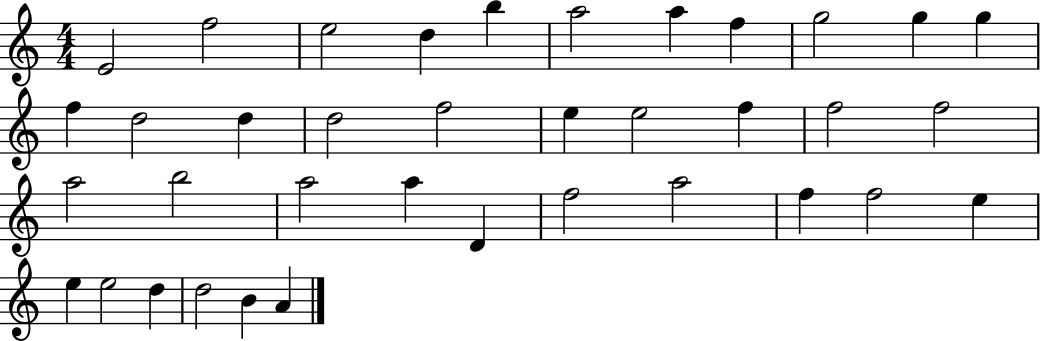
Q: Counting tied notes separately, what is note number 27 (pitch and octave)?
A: F5